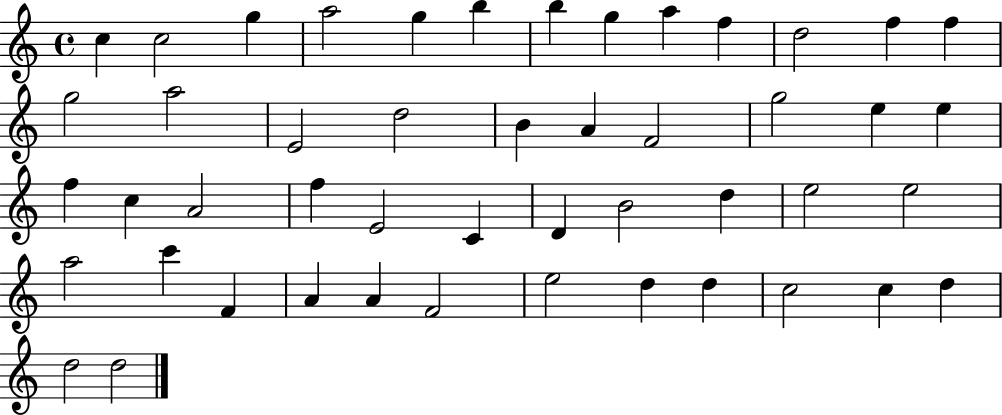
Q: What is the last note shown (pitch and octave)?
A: D5